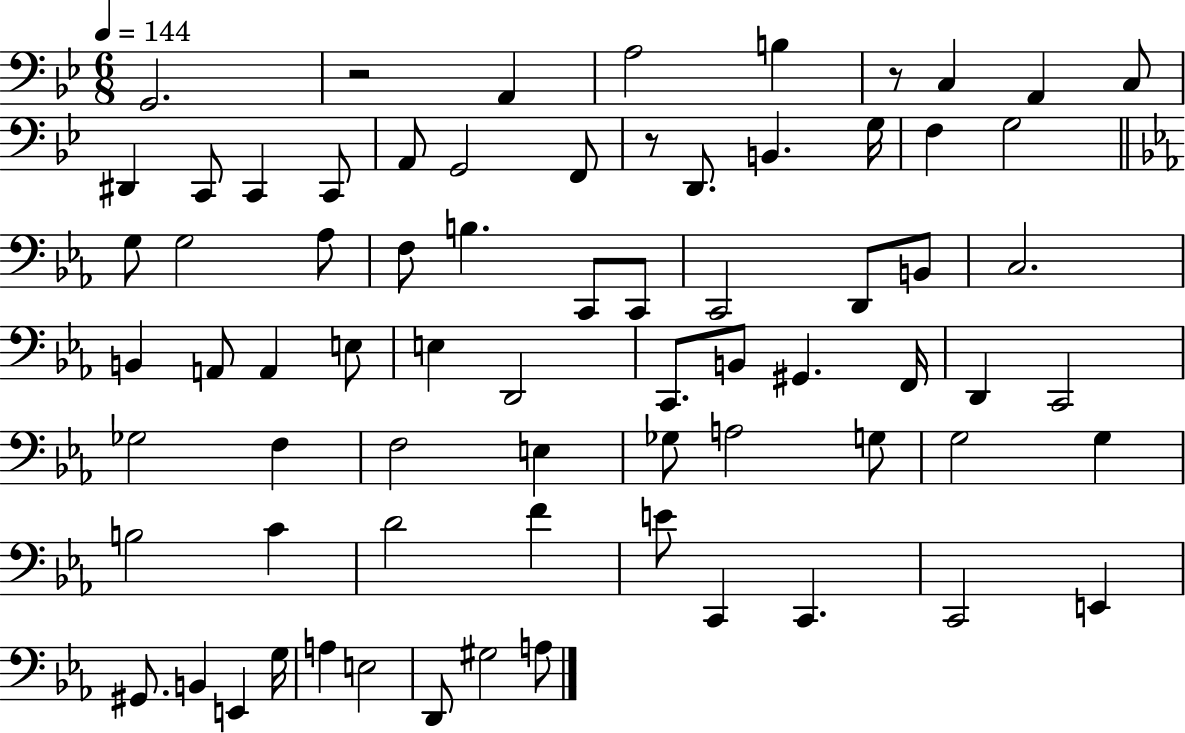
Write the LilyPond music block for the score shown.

{
  \clef bass
  \numericTimeSignature
  \time 6/8
  \key bes \major
  \tempo 4 = 144
  g,2. | r2 a,4 | a2 b4 | r8 c4 a,4 c8 | \break dis,4 c,8 c,4 c,8 | a,8 g,2 f,8 | r8 d,8. b,4. g16 | f4 g2 | \break \bar "||" \break \key ees \major g8 g2 aes8 | f8 b4. c,8 c,8 | c,2 d,8 b,8 | c2. | \break b,4 a,8 a,4 e8 | e4 d,2 | c,8. b,8 gis,4. f,16 | d,4 c,2 | \break ges2 f4 | f2 e4 | ges8 a2 g8 | g2 g4 | \break b2 c'4 | d'2 f'4 | e'8 c,4 c,4. | c,2 e,4 | \break gis,8. b,4 e,4 g16 | a4 e2 | d,8 gis2 a8 | \bar "|."
}